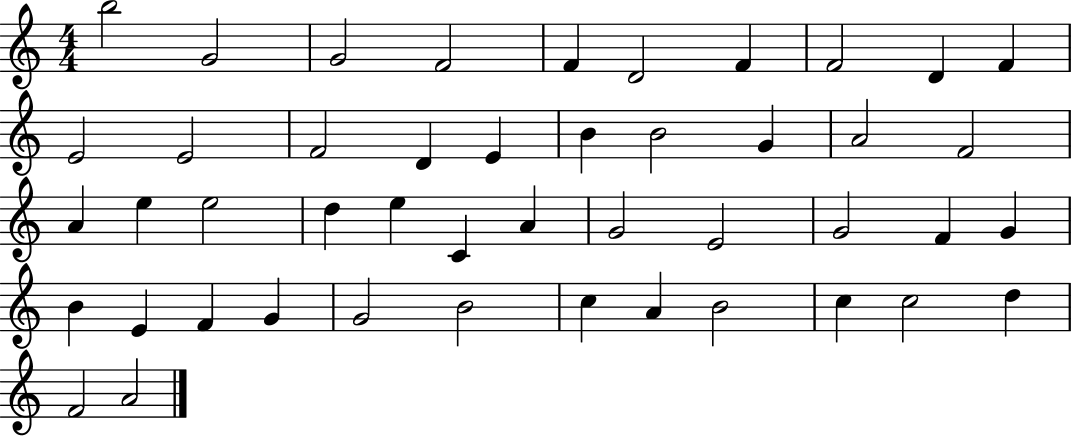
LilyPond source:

{
  \clef treble
  \numericTimeSignature
  \time 4/4
  \key c \major
  b''2 g'2 | g'2 f'2 | f'4 d'2 f'4 | f'2 d'4 f'4 | \break e'2 e'2 | f'2 d'4 e'4 | b'4 b'2 g'4 | a'2 f'2 | \break a'4 e''4 e''2 | d''4 e''4 c'4 a'4 | g'2 e'2 | g'2 f'4 g'4 | \break b'4 e'4 f'4 g'4 | g'2 b'2 | c''4 a'4 b'2 | c''4 c''2 d''4 | \break f'2 a'2 | \bar "|."
}